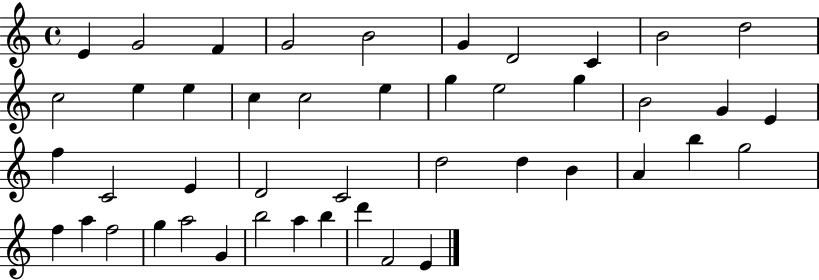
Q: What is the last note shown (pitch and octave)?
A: E4